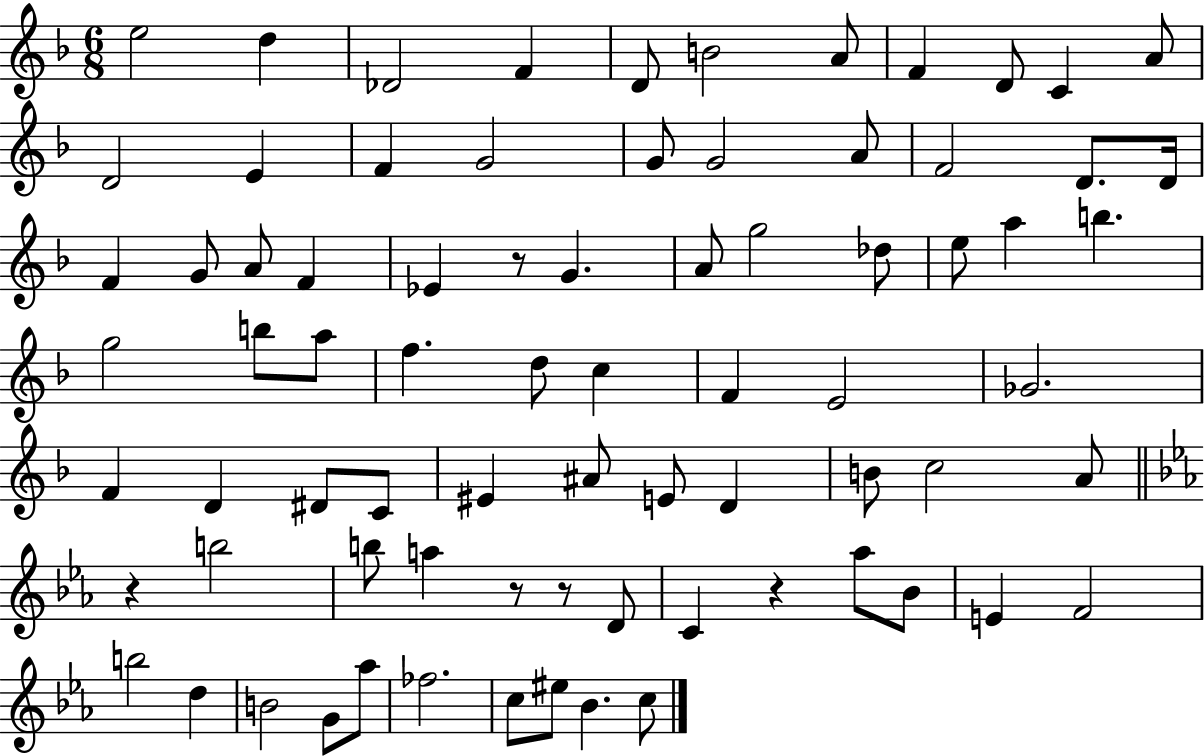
E5/h D5/q Db4/h F4/q D4/e B4/h A4/e F4/q D4/e C4/q A4/e D4/h E4/q F4/q G4/h G4/e G4/h A4/e F4/h D4/e. D4/s F4/q G4/e A4/e F4/q Eb4/q R/e G4/q. A4/e G5/h Db5/e E5/e A5/q B5/q. G5/h B5/e A5/e F5/q. D5/e C5/q F4/q E4/h Gb4/h. F4/q D4/q D#4/e C4/e E#4/q A#4/e E4/e D4/q B4/e C5/h A4/e R/q B5/h B5/e A5/q R/e R/e D4/e C4/q R/q Ab5/e Bb4/e E4/q F4/h B5/h D5/q B4/h G4/e Ab5/e Fb5/h. C5/e E#5/e Bb4/q. C5/e